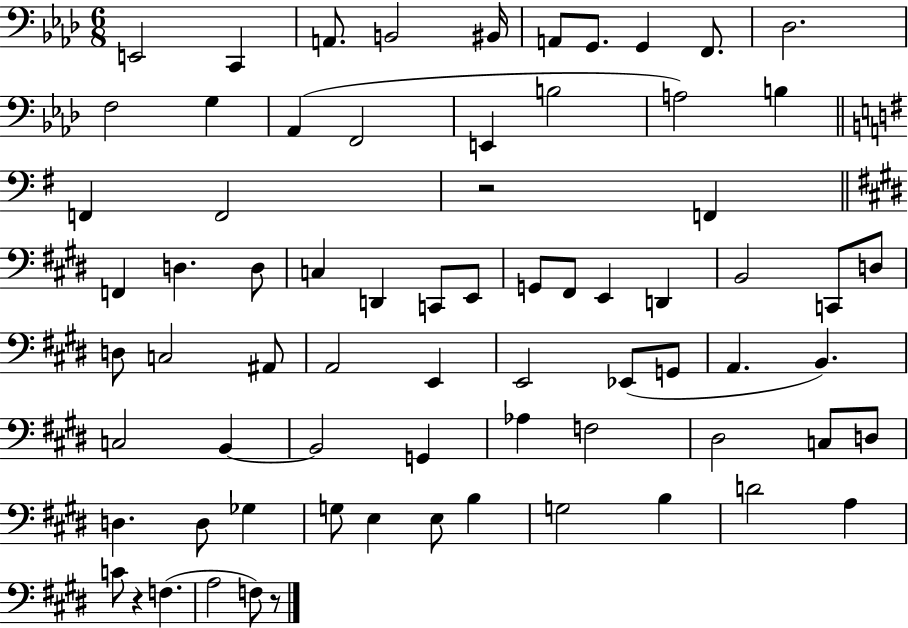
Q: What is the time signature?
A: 6/8